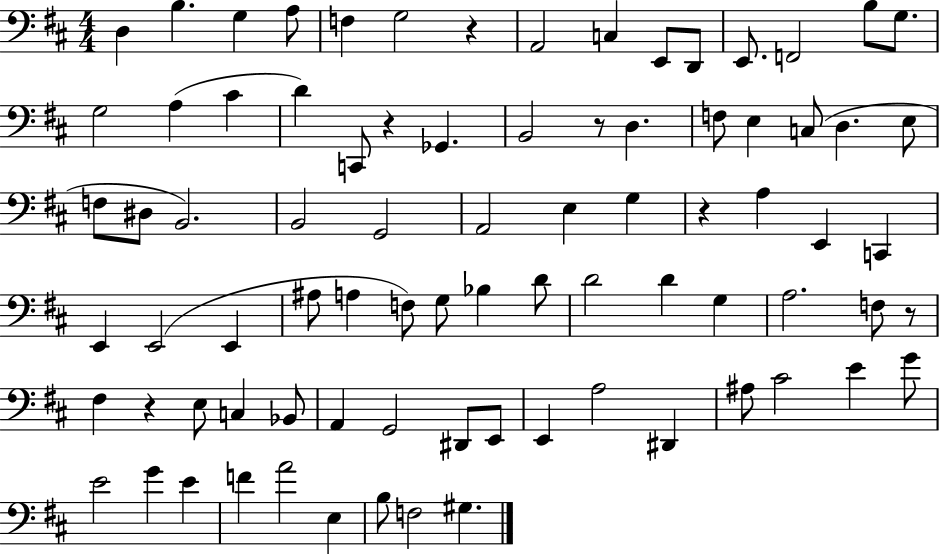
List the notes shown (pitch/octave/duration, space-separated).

D3/q B3/q. G3/q A3/e F3/q G3/h R/q A2/h C3/q E2/e D2/e E2/e. F2/h B3/e G3/e. G3/h A3/q C#4/q D4/q C2/e R/q Gb2/q. B2/h R/e D3/q. F3/e E3/q C3/e D3/q. E3/e F3/e D#3/e B2/h. B2/h G2/h A2/h E3/q G3/q R/q A3/q E2/q C2/q E2/q E2/h E2/q A#3/e A3/q F3/e G3/e Bb3/q D4/e D4/h D4/q G3/q A3/h. F3/e R/e F#3/q R/q E3/e C3/q Bb2/e A2/q G2/h D#2/e E2/e E2/q A3/h D#2/q A#3/e C#4/h E4/q G4/e E4/h G4/q E4/q F4/q A4/h E3/q B3/e F3/h G#3/q.